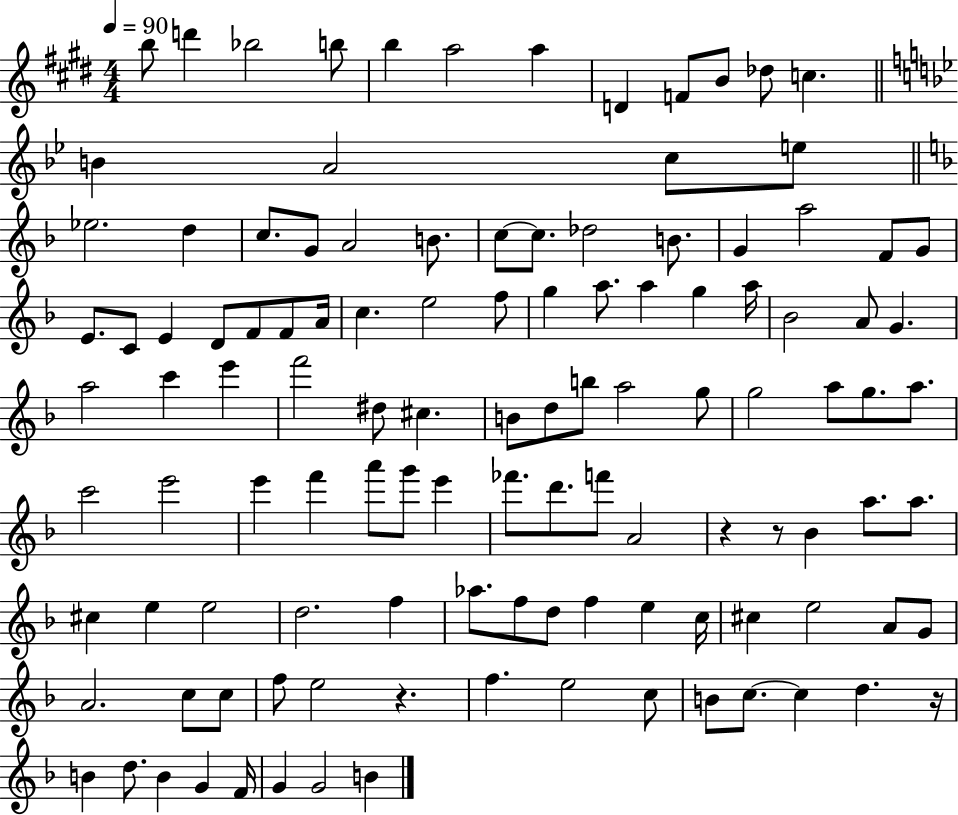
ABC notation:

X:1
T:
M:4/4
L:1/8
Q:1/4=90
K:E
b =d'2 _b4 =b | b2 a4 a2 | =D2 =F B _d =c3 ||
K:Bb
=B2 A4 c =e ||
K:F
_e6 d2 | c3/2 G A4 =B3/2 | c- c3/2 _d4 =B3/2 | G2 a4 F G |
E3/2 C E2 D F F A/2 | c3 e4 f | g2 a3/2 a2 g2 a/2 | B4 A G3 |
a4 c'2 e'2 | f'4 ^d ^c3 | =B d =b a4 g | g4 a g3/2 a3/2 |
c'4 e'4 | e'2 f'2 a' g' e'2 | _f'3/2 d'3/2 =f' A4 | z2 z B2 a3/2 a3/2 |
^c2 e2 e4 | d6 f2 | _a3/2 f d f2 e2 c/2 | ^c2 e4 A G |
A6 c c | f e4 z3 | f3 e4 c | =B c3/2- c2 d3 z/2 |
=B2 d3/2 =B2 G2 F/2 | G2 G4 =B2 |]